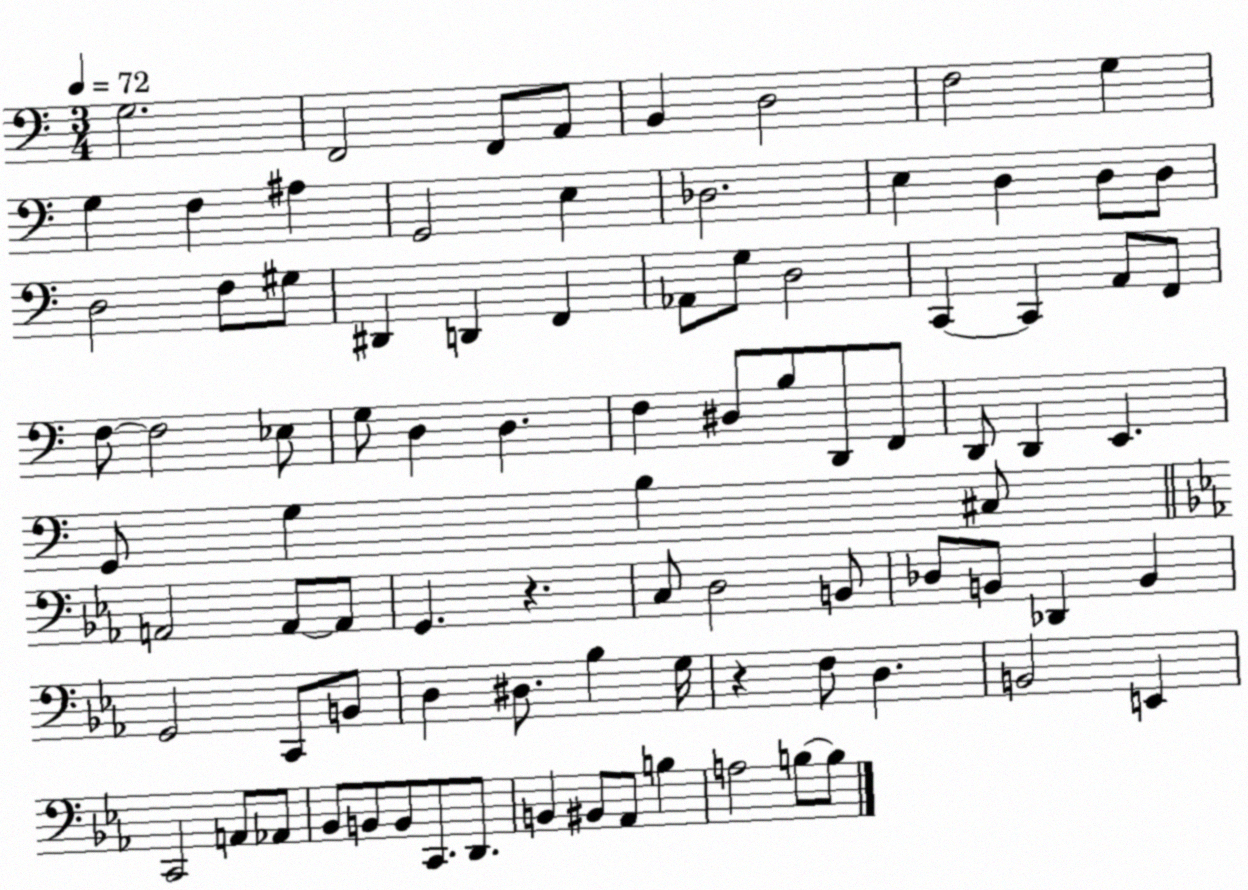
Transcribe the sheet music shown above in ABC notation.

X:1
T:
M:3/4
L:1/8
Q:1/4=72
K:C clef=bass
G,6 | F,,4 F,, A,, | B,,2 D,4 | F,4 G,2 |
G,2 F,2 ^A,2 | G,,4 E,2 | _D,6 | E,2 D,2 D, D, |
D,4 F, ^G, | ^D,,2 =D,,2 F,,2 | _A,, G, D,4 | C,,2- C,,2 A,, F,, |
F,- F,4 _E, | G, D,2 D,3 | F,2 ^D, B, =D,, F,, | D,, D,,2 E,,3 |
G,, G,2 B,2 ^C, ||
K:Eb clef=bass
=A,,4 =A,,- =A,, | G,,3 z3 | C, D,4 =B,, | _D, =B,, _D,,2 =B,,2 |
G,,4 C,, =B,, | D,2 ^D,3/2 B,2 G,/2 | z2 F, D,3 | =B,,4 =E,,2 |
C,,4 =A,, _A,, | B,, =B,, =B,, C,,3/2 D,,3/2 | =B,,2 ^B,, A,, =B,2 | =A,4 =B,- =B, |]